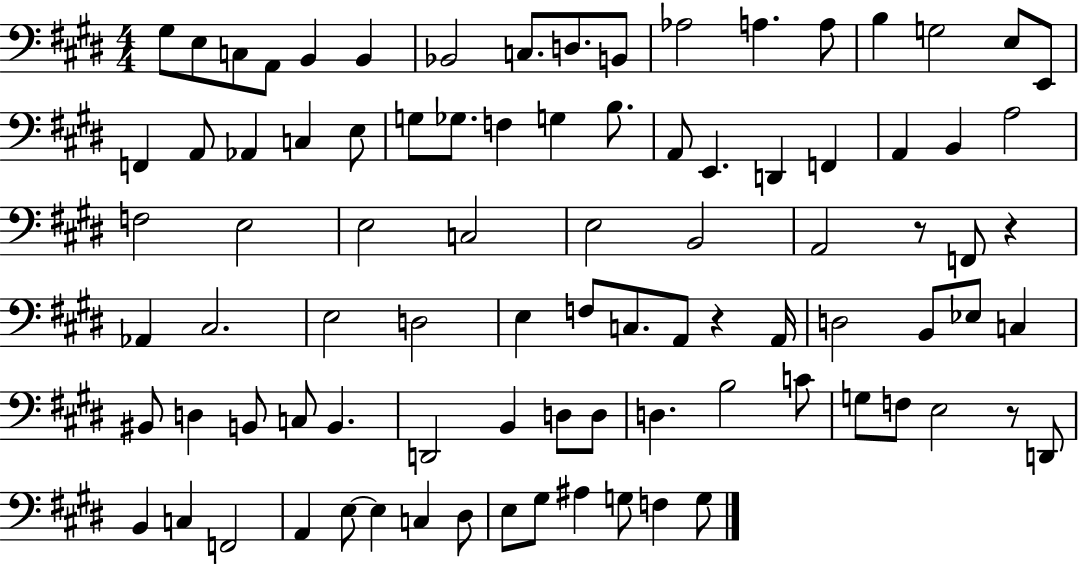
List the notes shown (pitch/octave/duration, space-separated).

G#3/e E3/e C3/e A2/e B2/q B2/q Bb2/h C3/e. D3/e. B2/e Ab3/h A3/q. A3/e B3/q G3/h E3/e E2/e F2/q A2/e Ab2/q C3/q E3/e G3/e Gb3/e. F3/q G3/q B3/e. A2/e E2/q. D2/q F2/q A2/q B2/q A3/h F3/h E3/h E3/h C3/h E3/h B2/h A2/h R/e F2/e R/q Ab2/q C#3/h. E3/h D3/h E3/q F3/e C3/e. A2/e R/q A2/s D3/h B2/e Eb3/e C3/q B#2/e D3/q B2/e C3/e B2/q. D2/h B2/q D3/e D3/e D3/q. B3/h C4/e G3/e F3/e E3/h R/e D2/e B2/q C3/q F2/h A2/q E3/e E3/q C3/q D#3/e E3/e G#3/e A#3/q G3/e F3/q G3/e